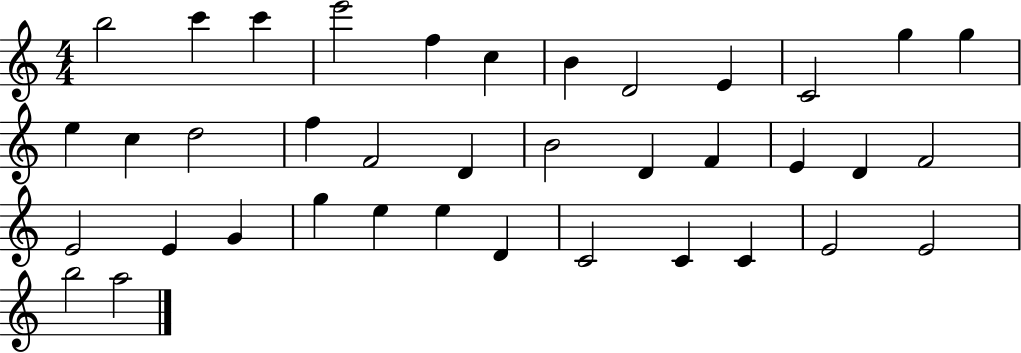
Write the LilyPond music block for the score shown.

{
  \clef treble
  \numericTimeSignature
  \time 4/4
  \key c \major
  b''2 c'''4 c'''4 | e'''2 f''4 c''4 | b'4 d'2 e'4 | c'2 g''4 g''4 | \break e''4 c''4 d''2 | f''4 f'2 d'4 | b'2 d'4 f'4 | e'4 d'4 f'2 | \break e'2 e'4 g'4 | g''4 e''4 e''4 d'4 | c'2 c'4 c'4 | e'2 e'2 | \break b''2 a''2 | \bar "|."
}